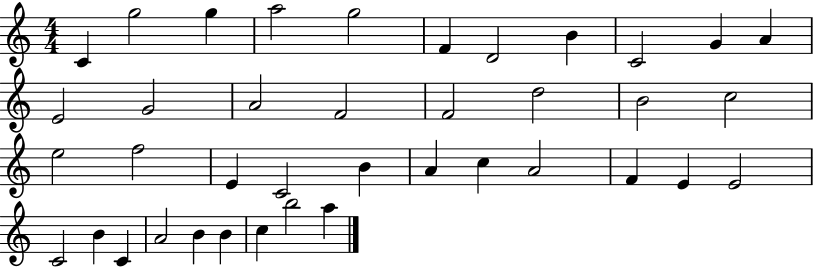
C4/q G5/h G5/q A5/h G5/h F4/q D4/h B4/q C4/h G4/q A4/q E4/h G4/h A4/h F4/h F4/h D5/h B4/h C5/h E5/h F5/h E4/q C4/h B4/q A4/q C5/q A4/h F4/q E4/q E4/h C4/h B4/q C4/q A4/h B4/q B4/q C5/q B5/h A5/q